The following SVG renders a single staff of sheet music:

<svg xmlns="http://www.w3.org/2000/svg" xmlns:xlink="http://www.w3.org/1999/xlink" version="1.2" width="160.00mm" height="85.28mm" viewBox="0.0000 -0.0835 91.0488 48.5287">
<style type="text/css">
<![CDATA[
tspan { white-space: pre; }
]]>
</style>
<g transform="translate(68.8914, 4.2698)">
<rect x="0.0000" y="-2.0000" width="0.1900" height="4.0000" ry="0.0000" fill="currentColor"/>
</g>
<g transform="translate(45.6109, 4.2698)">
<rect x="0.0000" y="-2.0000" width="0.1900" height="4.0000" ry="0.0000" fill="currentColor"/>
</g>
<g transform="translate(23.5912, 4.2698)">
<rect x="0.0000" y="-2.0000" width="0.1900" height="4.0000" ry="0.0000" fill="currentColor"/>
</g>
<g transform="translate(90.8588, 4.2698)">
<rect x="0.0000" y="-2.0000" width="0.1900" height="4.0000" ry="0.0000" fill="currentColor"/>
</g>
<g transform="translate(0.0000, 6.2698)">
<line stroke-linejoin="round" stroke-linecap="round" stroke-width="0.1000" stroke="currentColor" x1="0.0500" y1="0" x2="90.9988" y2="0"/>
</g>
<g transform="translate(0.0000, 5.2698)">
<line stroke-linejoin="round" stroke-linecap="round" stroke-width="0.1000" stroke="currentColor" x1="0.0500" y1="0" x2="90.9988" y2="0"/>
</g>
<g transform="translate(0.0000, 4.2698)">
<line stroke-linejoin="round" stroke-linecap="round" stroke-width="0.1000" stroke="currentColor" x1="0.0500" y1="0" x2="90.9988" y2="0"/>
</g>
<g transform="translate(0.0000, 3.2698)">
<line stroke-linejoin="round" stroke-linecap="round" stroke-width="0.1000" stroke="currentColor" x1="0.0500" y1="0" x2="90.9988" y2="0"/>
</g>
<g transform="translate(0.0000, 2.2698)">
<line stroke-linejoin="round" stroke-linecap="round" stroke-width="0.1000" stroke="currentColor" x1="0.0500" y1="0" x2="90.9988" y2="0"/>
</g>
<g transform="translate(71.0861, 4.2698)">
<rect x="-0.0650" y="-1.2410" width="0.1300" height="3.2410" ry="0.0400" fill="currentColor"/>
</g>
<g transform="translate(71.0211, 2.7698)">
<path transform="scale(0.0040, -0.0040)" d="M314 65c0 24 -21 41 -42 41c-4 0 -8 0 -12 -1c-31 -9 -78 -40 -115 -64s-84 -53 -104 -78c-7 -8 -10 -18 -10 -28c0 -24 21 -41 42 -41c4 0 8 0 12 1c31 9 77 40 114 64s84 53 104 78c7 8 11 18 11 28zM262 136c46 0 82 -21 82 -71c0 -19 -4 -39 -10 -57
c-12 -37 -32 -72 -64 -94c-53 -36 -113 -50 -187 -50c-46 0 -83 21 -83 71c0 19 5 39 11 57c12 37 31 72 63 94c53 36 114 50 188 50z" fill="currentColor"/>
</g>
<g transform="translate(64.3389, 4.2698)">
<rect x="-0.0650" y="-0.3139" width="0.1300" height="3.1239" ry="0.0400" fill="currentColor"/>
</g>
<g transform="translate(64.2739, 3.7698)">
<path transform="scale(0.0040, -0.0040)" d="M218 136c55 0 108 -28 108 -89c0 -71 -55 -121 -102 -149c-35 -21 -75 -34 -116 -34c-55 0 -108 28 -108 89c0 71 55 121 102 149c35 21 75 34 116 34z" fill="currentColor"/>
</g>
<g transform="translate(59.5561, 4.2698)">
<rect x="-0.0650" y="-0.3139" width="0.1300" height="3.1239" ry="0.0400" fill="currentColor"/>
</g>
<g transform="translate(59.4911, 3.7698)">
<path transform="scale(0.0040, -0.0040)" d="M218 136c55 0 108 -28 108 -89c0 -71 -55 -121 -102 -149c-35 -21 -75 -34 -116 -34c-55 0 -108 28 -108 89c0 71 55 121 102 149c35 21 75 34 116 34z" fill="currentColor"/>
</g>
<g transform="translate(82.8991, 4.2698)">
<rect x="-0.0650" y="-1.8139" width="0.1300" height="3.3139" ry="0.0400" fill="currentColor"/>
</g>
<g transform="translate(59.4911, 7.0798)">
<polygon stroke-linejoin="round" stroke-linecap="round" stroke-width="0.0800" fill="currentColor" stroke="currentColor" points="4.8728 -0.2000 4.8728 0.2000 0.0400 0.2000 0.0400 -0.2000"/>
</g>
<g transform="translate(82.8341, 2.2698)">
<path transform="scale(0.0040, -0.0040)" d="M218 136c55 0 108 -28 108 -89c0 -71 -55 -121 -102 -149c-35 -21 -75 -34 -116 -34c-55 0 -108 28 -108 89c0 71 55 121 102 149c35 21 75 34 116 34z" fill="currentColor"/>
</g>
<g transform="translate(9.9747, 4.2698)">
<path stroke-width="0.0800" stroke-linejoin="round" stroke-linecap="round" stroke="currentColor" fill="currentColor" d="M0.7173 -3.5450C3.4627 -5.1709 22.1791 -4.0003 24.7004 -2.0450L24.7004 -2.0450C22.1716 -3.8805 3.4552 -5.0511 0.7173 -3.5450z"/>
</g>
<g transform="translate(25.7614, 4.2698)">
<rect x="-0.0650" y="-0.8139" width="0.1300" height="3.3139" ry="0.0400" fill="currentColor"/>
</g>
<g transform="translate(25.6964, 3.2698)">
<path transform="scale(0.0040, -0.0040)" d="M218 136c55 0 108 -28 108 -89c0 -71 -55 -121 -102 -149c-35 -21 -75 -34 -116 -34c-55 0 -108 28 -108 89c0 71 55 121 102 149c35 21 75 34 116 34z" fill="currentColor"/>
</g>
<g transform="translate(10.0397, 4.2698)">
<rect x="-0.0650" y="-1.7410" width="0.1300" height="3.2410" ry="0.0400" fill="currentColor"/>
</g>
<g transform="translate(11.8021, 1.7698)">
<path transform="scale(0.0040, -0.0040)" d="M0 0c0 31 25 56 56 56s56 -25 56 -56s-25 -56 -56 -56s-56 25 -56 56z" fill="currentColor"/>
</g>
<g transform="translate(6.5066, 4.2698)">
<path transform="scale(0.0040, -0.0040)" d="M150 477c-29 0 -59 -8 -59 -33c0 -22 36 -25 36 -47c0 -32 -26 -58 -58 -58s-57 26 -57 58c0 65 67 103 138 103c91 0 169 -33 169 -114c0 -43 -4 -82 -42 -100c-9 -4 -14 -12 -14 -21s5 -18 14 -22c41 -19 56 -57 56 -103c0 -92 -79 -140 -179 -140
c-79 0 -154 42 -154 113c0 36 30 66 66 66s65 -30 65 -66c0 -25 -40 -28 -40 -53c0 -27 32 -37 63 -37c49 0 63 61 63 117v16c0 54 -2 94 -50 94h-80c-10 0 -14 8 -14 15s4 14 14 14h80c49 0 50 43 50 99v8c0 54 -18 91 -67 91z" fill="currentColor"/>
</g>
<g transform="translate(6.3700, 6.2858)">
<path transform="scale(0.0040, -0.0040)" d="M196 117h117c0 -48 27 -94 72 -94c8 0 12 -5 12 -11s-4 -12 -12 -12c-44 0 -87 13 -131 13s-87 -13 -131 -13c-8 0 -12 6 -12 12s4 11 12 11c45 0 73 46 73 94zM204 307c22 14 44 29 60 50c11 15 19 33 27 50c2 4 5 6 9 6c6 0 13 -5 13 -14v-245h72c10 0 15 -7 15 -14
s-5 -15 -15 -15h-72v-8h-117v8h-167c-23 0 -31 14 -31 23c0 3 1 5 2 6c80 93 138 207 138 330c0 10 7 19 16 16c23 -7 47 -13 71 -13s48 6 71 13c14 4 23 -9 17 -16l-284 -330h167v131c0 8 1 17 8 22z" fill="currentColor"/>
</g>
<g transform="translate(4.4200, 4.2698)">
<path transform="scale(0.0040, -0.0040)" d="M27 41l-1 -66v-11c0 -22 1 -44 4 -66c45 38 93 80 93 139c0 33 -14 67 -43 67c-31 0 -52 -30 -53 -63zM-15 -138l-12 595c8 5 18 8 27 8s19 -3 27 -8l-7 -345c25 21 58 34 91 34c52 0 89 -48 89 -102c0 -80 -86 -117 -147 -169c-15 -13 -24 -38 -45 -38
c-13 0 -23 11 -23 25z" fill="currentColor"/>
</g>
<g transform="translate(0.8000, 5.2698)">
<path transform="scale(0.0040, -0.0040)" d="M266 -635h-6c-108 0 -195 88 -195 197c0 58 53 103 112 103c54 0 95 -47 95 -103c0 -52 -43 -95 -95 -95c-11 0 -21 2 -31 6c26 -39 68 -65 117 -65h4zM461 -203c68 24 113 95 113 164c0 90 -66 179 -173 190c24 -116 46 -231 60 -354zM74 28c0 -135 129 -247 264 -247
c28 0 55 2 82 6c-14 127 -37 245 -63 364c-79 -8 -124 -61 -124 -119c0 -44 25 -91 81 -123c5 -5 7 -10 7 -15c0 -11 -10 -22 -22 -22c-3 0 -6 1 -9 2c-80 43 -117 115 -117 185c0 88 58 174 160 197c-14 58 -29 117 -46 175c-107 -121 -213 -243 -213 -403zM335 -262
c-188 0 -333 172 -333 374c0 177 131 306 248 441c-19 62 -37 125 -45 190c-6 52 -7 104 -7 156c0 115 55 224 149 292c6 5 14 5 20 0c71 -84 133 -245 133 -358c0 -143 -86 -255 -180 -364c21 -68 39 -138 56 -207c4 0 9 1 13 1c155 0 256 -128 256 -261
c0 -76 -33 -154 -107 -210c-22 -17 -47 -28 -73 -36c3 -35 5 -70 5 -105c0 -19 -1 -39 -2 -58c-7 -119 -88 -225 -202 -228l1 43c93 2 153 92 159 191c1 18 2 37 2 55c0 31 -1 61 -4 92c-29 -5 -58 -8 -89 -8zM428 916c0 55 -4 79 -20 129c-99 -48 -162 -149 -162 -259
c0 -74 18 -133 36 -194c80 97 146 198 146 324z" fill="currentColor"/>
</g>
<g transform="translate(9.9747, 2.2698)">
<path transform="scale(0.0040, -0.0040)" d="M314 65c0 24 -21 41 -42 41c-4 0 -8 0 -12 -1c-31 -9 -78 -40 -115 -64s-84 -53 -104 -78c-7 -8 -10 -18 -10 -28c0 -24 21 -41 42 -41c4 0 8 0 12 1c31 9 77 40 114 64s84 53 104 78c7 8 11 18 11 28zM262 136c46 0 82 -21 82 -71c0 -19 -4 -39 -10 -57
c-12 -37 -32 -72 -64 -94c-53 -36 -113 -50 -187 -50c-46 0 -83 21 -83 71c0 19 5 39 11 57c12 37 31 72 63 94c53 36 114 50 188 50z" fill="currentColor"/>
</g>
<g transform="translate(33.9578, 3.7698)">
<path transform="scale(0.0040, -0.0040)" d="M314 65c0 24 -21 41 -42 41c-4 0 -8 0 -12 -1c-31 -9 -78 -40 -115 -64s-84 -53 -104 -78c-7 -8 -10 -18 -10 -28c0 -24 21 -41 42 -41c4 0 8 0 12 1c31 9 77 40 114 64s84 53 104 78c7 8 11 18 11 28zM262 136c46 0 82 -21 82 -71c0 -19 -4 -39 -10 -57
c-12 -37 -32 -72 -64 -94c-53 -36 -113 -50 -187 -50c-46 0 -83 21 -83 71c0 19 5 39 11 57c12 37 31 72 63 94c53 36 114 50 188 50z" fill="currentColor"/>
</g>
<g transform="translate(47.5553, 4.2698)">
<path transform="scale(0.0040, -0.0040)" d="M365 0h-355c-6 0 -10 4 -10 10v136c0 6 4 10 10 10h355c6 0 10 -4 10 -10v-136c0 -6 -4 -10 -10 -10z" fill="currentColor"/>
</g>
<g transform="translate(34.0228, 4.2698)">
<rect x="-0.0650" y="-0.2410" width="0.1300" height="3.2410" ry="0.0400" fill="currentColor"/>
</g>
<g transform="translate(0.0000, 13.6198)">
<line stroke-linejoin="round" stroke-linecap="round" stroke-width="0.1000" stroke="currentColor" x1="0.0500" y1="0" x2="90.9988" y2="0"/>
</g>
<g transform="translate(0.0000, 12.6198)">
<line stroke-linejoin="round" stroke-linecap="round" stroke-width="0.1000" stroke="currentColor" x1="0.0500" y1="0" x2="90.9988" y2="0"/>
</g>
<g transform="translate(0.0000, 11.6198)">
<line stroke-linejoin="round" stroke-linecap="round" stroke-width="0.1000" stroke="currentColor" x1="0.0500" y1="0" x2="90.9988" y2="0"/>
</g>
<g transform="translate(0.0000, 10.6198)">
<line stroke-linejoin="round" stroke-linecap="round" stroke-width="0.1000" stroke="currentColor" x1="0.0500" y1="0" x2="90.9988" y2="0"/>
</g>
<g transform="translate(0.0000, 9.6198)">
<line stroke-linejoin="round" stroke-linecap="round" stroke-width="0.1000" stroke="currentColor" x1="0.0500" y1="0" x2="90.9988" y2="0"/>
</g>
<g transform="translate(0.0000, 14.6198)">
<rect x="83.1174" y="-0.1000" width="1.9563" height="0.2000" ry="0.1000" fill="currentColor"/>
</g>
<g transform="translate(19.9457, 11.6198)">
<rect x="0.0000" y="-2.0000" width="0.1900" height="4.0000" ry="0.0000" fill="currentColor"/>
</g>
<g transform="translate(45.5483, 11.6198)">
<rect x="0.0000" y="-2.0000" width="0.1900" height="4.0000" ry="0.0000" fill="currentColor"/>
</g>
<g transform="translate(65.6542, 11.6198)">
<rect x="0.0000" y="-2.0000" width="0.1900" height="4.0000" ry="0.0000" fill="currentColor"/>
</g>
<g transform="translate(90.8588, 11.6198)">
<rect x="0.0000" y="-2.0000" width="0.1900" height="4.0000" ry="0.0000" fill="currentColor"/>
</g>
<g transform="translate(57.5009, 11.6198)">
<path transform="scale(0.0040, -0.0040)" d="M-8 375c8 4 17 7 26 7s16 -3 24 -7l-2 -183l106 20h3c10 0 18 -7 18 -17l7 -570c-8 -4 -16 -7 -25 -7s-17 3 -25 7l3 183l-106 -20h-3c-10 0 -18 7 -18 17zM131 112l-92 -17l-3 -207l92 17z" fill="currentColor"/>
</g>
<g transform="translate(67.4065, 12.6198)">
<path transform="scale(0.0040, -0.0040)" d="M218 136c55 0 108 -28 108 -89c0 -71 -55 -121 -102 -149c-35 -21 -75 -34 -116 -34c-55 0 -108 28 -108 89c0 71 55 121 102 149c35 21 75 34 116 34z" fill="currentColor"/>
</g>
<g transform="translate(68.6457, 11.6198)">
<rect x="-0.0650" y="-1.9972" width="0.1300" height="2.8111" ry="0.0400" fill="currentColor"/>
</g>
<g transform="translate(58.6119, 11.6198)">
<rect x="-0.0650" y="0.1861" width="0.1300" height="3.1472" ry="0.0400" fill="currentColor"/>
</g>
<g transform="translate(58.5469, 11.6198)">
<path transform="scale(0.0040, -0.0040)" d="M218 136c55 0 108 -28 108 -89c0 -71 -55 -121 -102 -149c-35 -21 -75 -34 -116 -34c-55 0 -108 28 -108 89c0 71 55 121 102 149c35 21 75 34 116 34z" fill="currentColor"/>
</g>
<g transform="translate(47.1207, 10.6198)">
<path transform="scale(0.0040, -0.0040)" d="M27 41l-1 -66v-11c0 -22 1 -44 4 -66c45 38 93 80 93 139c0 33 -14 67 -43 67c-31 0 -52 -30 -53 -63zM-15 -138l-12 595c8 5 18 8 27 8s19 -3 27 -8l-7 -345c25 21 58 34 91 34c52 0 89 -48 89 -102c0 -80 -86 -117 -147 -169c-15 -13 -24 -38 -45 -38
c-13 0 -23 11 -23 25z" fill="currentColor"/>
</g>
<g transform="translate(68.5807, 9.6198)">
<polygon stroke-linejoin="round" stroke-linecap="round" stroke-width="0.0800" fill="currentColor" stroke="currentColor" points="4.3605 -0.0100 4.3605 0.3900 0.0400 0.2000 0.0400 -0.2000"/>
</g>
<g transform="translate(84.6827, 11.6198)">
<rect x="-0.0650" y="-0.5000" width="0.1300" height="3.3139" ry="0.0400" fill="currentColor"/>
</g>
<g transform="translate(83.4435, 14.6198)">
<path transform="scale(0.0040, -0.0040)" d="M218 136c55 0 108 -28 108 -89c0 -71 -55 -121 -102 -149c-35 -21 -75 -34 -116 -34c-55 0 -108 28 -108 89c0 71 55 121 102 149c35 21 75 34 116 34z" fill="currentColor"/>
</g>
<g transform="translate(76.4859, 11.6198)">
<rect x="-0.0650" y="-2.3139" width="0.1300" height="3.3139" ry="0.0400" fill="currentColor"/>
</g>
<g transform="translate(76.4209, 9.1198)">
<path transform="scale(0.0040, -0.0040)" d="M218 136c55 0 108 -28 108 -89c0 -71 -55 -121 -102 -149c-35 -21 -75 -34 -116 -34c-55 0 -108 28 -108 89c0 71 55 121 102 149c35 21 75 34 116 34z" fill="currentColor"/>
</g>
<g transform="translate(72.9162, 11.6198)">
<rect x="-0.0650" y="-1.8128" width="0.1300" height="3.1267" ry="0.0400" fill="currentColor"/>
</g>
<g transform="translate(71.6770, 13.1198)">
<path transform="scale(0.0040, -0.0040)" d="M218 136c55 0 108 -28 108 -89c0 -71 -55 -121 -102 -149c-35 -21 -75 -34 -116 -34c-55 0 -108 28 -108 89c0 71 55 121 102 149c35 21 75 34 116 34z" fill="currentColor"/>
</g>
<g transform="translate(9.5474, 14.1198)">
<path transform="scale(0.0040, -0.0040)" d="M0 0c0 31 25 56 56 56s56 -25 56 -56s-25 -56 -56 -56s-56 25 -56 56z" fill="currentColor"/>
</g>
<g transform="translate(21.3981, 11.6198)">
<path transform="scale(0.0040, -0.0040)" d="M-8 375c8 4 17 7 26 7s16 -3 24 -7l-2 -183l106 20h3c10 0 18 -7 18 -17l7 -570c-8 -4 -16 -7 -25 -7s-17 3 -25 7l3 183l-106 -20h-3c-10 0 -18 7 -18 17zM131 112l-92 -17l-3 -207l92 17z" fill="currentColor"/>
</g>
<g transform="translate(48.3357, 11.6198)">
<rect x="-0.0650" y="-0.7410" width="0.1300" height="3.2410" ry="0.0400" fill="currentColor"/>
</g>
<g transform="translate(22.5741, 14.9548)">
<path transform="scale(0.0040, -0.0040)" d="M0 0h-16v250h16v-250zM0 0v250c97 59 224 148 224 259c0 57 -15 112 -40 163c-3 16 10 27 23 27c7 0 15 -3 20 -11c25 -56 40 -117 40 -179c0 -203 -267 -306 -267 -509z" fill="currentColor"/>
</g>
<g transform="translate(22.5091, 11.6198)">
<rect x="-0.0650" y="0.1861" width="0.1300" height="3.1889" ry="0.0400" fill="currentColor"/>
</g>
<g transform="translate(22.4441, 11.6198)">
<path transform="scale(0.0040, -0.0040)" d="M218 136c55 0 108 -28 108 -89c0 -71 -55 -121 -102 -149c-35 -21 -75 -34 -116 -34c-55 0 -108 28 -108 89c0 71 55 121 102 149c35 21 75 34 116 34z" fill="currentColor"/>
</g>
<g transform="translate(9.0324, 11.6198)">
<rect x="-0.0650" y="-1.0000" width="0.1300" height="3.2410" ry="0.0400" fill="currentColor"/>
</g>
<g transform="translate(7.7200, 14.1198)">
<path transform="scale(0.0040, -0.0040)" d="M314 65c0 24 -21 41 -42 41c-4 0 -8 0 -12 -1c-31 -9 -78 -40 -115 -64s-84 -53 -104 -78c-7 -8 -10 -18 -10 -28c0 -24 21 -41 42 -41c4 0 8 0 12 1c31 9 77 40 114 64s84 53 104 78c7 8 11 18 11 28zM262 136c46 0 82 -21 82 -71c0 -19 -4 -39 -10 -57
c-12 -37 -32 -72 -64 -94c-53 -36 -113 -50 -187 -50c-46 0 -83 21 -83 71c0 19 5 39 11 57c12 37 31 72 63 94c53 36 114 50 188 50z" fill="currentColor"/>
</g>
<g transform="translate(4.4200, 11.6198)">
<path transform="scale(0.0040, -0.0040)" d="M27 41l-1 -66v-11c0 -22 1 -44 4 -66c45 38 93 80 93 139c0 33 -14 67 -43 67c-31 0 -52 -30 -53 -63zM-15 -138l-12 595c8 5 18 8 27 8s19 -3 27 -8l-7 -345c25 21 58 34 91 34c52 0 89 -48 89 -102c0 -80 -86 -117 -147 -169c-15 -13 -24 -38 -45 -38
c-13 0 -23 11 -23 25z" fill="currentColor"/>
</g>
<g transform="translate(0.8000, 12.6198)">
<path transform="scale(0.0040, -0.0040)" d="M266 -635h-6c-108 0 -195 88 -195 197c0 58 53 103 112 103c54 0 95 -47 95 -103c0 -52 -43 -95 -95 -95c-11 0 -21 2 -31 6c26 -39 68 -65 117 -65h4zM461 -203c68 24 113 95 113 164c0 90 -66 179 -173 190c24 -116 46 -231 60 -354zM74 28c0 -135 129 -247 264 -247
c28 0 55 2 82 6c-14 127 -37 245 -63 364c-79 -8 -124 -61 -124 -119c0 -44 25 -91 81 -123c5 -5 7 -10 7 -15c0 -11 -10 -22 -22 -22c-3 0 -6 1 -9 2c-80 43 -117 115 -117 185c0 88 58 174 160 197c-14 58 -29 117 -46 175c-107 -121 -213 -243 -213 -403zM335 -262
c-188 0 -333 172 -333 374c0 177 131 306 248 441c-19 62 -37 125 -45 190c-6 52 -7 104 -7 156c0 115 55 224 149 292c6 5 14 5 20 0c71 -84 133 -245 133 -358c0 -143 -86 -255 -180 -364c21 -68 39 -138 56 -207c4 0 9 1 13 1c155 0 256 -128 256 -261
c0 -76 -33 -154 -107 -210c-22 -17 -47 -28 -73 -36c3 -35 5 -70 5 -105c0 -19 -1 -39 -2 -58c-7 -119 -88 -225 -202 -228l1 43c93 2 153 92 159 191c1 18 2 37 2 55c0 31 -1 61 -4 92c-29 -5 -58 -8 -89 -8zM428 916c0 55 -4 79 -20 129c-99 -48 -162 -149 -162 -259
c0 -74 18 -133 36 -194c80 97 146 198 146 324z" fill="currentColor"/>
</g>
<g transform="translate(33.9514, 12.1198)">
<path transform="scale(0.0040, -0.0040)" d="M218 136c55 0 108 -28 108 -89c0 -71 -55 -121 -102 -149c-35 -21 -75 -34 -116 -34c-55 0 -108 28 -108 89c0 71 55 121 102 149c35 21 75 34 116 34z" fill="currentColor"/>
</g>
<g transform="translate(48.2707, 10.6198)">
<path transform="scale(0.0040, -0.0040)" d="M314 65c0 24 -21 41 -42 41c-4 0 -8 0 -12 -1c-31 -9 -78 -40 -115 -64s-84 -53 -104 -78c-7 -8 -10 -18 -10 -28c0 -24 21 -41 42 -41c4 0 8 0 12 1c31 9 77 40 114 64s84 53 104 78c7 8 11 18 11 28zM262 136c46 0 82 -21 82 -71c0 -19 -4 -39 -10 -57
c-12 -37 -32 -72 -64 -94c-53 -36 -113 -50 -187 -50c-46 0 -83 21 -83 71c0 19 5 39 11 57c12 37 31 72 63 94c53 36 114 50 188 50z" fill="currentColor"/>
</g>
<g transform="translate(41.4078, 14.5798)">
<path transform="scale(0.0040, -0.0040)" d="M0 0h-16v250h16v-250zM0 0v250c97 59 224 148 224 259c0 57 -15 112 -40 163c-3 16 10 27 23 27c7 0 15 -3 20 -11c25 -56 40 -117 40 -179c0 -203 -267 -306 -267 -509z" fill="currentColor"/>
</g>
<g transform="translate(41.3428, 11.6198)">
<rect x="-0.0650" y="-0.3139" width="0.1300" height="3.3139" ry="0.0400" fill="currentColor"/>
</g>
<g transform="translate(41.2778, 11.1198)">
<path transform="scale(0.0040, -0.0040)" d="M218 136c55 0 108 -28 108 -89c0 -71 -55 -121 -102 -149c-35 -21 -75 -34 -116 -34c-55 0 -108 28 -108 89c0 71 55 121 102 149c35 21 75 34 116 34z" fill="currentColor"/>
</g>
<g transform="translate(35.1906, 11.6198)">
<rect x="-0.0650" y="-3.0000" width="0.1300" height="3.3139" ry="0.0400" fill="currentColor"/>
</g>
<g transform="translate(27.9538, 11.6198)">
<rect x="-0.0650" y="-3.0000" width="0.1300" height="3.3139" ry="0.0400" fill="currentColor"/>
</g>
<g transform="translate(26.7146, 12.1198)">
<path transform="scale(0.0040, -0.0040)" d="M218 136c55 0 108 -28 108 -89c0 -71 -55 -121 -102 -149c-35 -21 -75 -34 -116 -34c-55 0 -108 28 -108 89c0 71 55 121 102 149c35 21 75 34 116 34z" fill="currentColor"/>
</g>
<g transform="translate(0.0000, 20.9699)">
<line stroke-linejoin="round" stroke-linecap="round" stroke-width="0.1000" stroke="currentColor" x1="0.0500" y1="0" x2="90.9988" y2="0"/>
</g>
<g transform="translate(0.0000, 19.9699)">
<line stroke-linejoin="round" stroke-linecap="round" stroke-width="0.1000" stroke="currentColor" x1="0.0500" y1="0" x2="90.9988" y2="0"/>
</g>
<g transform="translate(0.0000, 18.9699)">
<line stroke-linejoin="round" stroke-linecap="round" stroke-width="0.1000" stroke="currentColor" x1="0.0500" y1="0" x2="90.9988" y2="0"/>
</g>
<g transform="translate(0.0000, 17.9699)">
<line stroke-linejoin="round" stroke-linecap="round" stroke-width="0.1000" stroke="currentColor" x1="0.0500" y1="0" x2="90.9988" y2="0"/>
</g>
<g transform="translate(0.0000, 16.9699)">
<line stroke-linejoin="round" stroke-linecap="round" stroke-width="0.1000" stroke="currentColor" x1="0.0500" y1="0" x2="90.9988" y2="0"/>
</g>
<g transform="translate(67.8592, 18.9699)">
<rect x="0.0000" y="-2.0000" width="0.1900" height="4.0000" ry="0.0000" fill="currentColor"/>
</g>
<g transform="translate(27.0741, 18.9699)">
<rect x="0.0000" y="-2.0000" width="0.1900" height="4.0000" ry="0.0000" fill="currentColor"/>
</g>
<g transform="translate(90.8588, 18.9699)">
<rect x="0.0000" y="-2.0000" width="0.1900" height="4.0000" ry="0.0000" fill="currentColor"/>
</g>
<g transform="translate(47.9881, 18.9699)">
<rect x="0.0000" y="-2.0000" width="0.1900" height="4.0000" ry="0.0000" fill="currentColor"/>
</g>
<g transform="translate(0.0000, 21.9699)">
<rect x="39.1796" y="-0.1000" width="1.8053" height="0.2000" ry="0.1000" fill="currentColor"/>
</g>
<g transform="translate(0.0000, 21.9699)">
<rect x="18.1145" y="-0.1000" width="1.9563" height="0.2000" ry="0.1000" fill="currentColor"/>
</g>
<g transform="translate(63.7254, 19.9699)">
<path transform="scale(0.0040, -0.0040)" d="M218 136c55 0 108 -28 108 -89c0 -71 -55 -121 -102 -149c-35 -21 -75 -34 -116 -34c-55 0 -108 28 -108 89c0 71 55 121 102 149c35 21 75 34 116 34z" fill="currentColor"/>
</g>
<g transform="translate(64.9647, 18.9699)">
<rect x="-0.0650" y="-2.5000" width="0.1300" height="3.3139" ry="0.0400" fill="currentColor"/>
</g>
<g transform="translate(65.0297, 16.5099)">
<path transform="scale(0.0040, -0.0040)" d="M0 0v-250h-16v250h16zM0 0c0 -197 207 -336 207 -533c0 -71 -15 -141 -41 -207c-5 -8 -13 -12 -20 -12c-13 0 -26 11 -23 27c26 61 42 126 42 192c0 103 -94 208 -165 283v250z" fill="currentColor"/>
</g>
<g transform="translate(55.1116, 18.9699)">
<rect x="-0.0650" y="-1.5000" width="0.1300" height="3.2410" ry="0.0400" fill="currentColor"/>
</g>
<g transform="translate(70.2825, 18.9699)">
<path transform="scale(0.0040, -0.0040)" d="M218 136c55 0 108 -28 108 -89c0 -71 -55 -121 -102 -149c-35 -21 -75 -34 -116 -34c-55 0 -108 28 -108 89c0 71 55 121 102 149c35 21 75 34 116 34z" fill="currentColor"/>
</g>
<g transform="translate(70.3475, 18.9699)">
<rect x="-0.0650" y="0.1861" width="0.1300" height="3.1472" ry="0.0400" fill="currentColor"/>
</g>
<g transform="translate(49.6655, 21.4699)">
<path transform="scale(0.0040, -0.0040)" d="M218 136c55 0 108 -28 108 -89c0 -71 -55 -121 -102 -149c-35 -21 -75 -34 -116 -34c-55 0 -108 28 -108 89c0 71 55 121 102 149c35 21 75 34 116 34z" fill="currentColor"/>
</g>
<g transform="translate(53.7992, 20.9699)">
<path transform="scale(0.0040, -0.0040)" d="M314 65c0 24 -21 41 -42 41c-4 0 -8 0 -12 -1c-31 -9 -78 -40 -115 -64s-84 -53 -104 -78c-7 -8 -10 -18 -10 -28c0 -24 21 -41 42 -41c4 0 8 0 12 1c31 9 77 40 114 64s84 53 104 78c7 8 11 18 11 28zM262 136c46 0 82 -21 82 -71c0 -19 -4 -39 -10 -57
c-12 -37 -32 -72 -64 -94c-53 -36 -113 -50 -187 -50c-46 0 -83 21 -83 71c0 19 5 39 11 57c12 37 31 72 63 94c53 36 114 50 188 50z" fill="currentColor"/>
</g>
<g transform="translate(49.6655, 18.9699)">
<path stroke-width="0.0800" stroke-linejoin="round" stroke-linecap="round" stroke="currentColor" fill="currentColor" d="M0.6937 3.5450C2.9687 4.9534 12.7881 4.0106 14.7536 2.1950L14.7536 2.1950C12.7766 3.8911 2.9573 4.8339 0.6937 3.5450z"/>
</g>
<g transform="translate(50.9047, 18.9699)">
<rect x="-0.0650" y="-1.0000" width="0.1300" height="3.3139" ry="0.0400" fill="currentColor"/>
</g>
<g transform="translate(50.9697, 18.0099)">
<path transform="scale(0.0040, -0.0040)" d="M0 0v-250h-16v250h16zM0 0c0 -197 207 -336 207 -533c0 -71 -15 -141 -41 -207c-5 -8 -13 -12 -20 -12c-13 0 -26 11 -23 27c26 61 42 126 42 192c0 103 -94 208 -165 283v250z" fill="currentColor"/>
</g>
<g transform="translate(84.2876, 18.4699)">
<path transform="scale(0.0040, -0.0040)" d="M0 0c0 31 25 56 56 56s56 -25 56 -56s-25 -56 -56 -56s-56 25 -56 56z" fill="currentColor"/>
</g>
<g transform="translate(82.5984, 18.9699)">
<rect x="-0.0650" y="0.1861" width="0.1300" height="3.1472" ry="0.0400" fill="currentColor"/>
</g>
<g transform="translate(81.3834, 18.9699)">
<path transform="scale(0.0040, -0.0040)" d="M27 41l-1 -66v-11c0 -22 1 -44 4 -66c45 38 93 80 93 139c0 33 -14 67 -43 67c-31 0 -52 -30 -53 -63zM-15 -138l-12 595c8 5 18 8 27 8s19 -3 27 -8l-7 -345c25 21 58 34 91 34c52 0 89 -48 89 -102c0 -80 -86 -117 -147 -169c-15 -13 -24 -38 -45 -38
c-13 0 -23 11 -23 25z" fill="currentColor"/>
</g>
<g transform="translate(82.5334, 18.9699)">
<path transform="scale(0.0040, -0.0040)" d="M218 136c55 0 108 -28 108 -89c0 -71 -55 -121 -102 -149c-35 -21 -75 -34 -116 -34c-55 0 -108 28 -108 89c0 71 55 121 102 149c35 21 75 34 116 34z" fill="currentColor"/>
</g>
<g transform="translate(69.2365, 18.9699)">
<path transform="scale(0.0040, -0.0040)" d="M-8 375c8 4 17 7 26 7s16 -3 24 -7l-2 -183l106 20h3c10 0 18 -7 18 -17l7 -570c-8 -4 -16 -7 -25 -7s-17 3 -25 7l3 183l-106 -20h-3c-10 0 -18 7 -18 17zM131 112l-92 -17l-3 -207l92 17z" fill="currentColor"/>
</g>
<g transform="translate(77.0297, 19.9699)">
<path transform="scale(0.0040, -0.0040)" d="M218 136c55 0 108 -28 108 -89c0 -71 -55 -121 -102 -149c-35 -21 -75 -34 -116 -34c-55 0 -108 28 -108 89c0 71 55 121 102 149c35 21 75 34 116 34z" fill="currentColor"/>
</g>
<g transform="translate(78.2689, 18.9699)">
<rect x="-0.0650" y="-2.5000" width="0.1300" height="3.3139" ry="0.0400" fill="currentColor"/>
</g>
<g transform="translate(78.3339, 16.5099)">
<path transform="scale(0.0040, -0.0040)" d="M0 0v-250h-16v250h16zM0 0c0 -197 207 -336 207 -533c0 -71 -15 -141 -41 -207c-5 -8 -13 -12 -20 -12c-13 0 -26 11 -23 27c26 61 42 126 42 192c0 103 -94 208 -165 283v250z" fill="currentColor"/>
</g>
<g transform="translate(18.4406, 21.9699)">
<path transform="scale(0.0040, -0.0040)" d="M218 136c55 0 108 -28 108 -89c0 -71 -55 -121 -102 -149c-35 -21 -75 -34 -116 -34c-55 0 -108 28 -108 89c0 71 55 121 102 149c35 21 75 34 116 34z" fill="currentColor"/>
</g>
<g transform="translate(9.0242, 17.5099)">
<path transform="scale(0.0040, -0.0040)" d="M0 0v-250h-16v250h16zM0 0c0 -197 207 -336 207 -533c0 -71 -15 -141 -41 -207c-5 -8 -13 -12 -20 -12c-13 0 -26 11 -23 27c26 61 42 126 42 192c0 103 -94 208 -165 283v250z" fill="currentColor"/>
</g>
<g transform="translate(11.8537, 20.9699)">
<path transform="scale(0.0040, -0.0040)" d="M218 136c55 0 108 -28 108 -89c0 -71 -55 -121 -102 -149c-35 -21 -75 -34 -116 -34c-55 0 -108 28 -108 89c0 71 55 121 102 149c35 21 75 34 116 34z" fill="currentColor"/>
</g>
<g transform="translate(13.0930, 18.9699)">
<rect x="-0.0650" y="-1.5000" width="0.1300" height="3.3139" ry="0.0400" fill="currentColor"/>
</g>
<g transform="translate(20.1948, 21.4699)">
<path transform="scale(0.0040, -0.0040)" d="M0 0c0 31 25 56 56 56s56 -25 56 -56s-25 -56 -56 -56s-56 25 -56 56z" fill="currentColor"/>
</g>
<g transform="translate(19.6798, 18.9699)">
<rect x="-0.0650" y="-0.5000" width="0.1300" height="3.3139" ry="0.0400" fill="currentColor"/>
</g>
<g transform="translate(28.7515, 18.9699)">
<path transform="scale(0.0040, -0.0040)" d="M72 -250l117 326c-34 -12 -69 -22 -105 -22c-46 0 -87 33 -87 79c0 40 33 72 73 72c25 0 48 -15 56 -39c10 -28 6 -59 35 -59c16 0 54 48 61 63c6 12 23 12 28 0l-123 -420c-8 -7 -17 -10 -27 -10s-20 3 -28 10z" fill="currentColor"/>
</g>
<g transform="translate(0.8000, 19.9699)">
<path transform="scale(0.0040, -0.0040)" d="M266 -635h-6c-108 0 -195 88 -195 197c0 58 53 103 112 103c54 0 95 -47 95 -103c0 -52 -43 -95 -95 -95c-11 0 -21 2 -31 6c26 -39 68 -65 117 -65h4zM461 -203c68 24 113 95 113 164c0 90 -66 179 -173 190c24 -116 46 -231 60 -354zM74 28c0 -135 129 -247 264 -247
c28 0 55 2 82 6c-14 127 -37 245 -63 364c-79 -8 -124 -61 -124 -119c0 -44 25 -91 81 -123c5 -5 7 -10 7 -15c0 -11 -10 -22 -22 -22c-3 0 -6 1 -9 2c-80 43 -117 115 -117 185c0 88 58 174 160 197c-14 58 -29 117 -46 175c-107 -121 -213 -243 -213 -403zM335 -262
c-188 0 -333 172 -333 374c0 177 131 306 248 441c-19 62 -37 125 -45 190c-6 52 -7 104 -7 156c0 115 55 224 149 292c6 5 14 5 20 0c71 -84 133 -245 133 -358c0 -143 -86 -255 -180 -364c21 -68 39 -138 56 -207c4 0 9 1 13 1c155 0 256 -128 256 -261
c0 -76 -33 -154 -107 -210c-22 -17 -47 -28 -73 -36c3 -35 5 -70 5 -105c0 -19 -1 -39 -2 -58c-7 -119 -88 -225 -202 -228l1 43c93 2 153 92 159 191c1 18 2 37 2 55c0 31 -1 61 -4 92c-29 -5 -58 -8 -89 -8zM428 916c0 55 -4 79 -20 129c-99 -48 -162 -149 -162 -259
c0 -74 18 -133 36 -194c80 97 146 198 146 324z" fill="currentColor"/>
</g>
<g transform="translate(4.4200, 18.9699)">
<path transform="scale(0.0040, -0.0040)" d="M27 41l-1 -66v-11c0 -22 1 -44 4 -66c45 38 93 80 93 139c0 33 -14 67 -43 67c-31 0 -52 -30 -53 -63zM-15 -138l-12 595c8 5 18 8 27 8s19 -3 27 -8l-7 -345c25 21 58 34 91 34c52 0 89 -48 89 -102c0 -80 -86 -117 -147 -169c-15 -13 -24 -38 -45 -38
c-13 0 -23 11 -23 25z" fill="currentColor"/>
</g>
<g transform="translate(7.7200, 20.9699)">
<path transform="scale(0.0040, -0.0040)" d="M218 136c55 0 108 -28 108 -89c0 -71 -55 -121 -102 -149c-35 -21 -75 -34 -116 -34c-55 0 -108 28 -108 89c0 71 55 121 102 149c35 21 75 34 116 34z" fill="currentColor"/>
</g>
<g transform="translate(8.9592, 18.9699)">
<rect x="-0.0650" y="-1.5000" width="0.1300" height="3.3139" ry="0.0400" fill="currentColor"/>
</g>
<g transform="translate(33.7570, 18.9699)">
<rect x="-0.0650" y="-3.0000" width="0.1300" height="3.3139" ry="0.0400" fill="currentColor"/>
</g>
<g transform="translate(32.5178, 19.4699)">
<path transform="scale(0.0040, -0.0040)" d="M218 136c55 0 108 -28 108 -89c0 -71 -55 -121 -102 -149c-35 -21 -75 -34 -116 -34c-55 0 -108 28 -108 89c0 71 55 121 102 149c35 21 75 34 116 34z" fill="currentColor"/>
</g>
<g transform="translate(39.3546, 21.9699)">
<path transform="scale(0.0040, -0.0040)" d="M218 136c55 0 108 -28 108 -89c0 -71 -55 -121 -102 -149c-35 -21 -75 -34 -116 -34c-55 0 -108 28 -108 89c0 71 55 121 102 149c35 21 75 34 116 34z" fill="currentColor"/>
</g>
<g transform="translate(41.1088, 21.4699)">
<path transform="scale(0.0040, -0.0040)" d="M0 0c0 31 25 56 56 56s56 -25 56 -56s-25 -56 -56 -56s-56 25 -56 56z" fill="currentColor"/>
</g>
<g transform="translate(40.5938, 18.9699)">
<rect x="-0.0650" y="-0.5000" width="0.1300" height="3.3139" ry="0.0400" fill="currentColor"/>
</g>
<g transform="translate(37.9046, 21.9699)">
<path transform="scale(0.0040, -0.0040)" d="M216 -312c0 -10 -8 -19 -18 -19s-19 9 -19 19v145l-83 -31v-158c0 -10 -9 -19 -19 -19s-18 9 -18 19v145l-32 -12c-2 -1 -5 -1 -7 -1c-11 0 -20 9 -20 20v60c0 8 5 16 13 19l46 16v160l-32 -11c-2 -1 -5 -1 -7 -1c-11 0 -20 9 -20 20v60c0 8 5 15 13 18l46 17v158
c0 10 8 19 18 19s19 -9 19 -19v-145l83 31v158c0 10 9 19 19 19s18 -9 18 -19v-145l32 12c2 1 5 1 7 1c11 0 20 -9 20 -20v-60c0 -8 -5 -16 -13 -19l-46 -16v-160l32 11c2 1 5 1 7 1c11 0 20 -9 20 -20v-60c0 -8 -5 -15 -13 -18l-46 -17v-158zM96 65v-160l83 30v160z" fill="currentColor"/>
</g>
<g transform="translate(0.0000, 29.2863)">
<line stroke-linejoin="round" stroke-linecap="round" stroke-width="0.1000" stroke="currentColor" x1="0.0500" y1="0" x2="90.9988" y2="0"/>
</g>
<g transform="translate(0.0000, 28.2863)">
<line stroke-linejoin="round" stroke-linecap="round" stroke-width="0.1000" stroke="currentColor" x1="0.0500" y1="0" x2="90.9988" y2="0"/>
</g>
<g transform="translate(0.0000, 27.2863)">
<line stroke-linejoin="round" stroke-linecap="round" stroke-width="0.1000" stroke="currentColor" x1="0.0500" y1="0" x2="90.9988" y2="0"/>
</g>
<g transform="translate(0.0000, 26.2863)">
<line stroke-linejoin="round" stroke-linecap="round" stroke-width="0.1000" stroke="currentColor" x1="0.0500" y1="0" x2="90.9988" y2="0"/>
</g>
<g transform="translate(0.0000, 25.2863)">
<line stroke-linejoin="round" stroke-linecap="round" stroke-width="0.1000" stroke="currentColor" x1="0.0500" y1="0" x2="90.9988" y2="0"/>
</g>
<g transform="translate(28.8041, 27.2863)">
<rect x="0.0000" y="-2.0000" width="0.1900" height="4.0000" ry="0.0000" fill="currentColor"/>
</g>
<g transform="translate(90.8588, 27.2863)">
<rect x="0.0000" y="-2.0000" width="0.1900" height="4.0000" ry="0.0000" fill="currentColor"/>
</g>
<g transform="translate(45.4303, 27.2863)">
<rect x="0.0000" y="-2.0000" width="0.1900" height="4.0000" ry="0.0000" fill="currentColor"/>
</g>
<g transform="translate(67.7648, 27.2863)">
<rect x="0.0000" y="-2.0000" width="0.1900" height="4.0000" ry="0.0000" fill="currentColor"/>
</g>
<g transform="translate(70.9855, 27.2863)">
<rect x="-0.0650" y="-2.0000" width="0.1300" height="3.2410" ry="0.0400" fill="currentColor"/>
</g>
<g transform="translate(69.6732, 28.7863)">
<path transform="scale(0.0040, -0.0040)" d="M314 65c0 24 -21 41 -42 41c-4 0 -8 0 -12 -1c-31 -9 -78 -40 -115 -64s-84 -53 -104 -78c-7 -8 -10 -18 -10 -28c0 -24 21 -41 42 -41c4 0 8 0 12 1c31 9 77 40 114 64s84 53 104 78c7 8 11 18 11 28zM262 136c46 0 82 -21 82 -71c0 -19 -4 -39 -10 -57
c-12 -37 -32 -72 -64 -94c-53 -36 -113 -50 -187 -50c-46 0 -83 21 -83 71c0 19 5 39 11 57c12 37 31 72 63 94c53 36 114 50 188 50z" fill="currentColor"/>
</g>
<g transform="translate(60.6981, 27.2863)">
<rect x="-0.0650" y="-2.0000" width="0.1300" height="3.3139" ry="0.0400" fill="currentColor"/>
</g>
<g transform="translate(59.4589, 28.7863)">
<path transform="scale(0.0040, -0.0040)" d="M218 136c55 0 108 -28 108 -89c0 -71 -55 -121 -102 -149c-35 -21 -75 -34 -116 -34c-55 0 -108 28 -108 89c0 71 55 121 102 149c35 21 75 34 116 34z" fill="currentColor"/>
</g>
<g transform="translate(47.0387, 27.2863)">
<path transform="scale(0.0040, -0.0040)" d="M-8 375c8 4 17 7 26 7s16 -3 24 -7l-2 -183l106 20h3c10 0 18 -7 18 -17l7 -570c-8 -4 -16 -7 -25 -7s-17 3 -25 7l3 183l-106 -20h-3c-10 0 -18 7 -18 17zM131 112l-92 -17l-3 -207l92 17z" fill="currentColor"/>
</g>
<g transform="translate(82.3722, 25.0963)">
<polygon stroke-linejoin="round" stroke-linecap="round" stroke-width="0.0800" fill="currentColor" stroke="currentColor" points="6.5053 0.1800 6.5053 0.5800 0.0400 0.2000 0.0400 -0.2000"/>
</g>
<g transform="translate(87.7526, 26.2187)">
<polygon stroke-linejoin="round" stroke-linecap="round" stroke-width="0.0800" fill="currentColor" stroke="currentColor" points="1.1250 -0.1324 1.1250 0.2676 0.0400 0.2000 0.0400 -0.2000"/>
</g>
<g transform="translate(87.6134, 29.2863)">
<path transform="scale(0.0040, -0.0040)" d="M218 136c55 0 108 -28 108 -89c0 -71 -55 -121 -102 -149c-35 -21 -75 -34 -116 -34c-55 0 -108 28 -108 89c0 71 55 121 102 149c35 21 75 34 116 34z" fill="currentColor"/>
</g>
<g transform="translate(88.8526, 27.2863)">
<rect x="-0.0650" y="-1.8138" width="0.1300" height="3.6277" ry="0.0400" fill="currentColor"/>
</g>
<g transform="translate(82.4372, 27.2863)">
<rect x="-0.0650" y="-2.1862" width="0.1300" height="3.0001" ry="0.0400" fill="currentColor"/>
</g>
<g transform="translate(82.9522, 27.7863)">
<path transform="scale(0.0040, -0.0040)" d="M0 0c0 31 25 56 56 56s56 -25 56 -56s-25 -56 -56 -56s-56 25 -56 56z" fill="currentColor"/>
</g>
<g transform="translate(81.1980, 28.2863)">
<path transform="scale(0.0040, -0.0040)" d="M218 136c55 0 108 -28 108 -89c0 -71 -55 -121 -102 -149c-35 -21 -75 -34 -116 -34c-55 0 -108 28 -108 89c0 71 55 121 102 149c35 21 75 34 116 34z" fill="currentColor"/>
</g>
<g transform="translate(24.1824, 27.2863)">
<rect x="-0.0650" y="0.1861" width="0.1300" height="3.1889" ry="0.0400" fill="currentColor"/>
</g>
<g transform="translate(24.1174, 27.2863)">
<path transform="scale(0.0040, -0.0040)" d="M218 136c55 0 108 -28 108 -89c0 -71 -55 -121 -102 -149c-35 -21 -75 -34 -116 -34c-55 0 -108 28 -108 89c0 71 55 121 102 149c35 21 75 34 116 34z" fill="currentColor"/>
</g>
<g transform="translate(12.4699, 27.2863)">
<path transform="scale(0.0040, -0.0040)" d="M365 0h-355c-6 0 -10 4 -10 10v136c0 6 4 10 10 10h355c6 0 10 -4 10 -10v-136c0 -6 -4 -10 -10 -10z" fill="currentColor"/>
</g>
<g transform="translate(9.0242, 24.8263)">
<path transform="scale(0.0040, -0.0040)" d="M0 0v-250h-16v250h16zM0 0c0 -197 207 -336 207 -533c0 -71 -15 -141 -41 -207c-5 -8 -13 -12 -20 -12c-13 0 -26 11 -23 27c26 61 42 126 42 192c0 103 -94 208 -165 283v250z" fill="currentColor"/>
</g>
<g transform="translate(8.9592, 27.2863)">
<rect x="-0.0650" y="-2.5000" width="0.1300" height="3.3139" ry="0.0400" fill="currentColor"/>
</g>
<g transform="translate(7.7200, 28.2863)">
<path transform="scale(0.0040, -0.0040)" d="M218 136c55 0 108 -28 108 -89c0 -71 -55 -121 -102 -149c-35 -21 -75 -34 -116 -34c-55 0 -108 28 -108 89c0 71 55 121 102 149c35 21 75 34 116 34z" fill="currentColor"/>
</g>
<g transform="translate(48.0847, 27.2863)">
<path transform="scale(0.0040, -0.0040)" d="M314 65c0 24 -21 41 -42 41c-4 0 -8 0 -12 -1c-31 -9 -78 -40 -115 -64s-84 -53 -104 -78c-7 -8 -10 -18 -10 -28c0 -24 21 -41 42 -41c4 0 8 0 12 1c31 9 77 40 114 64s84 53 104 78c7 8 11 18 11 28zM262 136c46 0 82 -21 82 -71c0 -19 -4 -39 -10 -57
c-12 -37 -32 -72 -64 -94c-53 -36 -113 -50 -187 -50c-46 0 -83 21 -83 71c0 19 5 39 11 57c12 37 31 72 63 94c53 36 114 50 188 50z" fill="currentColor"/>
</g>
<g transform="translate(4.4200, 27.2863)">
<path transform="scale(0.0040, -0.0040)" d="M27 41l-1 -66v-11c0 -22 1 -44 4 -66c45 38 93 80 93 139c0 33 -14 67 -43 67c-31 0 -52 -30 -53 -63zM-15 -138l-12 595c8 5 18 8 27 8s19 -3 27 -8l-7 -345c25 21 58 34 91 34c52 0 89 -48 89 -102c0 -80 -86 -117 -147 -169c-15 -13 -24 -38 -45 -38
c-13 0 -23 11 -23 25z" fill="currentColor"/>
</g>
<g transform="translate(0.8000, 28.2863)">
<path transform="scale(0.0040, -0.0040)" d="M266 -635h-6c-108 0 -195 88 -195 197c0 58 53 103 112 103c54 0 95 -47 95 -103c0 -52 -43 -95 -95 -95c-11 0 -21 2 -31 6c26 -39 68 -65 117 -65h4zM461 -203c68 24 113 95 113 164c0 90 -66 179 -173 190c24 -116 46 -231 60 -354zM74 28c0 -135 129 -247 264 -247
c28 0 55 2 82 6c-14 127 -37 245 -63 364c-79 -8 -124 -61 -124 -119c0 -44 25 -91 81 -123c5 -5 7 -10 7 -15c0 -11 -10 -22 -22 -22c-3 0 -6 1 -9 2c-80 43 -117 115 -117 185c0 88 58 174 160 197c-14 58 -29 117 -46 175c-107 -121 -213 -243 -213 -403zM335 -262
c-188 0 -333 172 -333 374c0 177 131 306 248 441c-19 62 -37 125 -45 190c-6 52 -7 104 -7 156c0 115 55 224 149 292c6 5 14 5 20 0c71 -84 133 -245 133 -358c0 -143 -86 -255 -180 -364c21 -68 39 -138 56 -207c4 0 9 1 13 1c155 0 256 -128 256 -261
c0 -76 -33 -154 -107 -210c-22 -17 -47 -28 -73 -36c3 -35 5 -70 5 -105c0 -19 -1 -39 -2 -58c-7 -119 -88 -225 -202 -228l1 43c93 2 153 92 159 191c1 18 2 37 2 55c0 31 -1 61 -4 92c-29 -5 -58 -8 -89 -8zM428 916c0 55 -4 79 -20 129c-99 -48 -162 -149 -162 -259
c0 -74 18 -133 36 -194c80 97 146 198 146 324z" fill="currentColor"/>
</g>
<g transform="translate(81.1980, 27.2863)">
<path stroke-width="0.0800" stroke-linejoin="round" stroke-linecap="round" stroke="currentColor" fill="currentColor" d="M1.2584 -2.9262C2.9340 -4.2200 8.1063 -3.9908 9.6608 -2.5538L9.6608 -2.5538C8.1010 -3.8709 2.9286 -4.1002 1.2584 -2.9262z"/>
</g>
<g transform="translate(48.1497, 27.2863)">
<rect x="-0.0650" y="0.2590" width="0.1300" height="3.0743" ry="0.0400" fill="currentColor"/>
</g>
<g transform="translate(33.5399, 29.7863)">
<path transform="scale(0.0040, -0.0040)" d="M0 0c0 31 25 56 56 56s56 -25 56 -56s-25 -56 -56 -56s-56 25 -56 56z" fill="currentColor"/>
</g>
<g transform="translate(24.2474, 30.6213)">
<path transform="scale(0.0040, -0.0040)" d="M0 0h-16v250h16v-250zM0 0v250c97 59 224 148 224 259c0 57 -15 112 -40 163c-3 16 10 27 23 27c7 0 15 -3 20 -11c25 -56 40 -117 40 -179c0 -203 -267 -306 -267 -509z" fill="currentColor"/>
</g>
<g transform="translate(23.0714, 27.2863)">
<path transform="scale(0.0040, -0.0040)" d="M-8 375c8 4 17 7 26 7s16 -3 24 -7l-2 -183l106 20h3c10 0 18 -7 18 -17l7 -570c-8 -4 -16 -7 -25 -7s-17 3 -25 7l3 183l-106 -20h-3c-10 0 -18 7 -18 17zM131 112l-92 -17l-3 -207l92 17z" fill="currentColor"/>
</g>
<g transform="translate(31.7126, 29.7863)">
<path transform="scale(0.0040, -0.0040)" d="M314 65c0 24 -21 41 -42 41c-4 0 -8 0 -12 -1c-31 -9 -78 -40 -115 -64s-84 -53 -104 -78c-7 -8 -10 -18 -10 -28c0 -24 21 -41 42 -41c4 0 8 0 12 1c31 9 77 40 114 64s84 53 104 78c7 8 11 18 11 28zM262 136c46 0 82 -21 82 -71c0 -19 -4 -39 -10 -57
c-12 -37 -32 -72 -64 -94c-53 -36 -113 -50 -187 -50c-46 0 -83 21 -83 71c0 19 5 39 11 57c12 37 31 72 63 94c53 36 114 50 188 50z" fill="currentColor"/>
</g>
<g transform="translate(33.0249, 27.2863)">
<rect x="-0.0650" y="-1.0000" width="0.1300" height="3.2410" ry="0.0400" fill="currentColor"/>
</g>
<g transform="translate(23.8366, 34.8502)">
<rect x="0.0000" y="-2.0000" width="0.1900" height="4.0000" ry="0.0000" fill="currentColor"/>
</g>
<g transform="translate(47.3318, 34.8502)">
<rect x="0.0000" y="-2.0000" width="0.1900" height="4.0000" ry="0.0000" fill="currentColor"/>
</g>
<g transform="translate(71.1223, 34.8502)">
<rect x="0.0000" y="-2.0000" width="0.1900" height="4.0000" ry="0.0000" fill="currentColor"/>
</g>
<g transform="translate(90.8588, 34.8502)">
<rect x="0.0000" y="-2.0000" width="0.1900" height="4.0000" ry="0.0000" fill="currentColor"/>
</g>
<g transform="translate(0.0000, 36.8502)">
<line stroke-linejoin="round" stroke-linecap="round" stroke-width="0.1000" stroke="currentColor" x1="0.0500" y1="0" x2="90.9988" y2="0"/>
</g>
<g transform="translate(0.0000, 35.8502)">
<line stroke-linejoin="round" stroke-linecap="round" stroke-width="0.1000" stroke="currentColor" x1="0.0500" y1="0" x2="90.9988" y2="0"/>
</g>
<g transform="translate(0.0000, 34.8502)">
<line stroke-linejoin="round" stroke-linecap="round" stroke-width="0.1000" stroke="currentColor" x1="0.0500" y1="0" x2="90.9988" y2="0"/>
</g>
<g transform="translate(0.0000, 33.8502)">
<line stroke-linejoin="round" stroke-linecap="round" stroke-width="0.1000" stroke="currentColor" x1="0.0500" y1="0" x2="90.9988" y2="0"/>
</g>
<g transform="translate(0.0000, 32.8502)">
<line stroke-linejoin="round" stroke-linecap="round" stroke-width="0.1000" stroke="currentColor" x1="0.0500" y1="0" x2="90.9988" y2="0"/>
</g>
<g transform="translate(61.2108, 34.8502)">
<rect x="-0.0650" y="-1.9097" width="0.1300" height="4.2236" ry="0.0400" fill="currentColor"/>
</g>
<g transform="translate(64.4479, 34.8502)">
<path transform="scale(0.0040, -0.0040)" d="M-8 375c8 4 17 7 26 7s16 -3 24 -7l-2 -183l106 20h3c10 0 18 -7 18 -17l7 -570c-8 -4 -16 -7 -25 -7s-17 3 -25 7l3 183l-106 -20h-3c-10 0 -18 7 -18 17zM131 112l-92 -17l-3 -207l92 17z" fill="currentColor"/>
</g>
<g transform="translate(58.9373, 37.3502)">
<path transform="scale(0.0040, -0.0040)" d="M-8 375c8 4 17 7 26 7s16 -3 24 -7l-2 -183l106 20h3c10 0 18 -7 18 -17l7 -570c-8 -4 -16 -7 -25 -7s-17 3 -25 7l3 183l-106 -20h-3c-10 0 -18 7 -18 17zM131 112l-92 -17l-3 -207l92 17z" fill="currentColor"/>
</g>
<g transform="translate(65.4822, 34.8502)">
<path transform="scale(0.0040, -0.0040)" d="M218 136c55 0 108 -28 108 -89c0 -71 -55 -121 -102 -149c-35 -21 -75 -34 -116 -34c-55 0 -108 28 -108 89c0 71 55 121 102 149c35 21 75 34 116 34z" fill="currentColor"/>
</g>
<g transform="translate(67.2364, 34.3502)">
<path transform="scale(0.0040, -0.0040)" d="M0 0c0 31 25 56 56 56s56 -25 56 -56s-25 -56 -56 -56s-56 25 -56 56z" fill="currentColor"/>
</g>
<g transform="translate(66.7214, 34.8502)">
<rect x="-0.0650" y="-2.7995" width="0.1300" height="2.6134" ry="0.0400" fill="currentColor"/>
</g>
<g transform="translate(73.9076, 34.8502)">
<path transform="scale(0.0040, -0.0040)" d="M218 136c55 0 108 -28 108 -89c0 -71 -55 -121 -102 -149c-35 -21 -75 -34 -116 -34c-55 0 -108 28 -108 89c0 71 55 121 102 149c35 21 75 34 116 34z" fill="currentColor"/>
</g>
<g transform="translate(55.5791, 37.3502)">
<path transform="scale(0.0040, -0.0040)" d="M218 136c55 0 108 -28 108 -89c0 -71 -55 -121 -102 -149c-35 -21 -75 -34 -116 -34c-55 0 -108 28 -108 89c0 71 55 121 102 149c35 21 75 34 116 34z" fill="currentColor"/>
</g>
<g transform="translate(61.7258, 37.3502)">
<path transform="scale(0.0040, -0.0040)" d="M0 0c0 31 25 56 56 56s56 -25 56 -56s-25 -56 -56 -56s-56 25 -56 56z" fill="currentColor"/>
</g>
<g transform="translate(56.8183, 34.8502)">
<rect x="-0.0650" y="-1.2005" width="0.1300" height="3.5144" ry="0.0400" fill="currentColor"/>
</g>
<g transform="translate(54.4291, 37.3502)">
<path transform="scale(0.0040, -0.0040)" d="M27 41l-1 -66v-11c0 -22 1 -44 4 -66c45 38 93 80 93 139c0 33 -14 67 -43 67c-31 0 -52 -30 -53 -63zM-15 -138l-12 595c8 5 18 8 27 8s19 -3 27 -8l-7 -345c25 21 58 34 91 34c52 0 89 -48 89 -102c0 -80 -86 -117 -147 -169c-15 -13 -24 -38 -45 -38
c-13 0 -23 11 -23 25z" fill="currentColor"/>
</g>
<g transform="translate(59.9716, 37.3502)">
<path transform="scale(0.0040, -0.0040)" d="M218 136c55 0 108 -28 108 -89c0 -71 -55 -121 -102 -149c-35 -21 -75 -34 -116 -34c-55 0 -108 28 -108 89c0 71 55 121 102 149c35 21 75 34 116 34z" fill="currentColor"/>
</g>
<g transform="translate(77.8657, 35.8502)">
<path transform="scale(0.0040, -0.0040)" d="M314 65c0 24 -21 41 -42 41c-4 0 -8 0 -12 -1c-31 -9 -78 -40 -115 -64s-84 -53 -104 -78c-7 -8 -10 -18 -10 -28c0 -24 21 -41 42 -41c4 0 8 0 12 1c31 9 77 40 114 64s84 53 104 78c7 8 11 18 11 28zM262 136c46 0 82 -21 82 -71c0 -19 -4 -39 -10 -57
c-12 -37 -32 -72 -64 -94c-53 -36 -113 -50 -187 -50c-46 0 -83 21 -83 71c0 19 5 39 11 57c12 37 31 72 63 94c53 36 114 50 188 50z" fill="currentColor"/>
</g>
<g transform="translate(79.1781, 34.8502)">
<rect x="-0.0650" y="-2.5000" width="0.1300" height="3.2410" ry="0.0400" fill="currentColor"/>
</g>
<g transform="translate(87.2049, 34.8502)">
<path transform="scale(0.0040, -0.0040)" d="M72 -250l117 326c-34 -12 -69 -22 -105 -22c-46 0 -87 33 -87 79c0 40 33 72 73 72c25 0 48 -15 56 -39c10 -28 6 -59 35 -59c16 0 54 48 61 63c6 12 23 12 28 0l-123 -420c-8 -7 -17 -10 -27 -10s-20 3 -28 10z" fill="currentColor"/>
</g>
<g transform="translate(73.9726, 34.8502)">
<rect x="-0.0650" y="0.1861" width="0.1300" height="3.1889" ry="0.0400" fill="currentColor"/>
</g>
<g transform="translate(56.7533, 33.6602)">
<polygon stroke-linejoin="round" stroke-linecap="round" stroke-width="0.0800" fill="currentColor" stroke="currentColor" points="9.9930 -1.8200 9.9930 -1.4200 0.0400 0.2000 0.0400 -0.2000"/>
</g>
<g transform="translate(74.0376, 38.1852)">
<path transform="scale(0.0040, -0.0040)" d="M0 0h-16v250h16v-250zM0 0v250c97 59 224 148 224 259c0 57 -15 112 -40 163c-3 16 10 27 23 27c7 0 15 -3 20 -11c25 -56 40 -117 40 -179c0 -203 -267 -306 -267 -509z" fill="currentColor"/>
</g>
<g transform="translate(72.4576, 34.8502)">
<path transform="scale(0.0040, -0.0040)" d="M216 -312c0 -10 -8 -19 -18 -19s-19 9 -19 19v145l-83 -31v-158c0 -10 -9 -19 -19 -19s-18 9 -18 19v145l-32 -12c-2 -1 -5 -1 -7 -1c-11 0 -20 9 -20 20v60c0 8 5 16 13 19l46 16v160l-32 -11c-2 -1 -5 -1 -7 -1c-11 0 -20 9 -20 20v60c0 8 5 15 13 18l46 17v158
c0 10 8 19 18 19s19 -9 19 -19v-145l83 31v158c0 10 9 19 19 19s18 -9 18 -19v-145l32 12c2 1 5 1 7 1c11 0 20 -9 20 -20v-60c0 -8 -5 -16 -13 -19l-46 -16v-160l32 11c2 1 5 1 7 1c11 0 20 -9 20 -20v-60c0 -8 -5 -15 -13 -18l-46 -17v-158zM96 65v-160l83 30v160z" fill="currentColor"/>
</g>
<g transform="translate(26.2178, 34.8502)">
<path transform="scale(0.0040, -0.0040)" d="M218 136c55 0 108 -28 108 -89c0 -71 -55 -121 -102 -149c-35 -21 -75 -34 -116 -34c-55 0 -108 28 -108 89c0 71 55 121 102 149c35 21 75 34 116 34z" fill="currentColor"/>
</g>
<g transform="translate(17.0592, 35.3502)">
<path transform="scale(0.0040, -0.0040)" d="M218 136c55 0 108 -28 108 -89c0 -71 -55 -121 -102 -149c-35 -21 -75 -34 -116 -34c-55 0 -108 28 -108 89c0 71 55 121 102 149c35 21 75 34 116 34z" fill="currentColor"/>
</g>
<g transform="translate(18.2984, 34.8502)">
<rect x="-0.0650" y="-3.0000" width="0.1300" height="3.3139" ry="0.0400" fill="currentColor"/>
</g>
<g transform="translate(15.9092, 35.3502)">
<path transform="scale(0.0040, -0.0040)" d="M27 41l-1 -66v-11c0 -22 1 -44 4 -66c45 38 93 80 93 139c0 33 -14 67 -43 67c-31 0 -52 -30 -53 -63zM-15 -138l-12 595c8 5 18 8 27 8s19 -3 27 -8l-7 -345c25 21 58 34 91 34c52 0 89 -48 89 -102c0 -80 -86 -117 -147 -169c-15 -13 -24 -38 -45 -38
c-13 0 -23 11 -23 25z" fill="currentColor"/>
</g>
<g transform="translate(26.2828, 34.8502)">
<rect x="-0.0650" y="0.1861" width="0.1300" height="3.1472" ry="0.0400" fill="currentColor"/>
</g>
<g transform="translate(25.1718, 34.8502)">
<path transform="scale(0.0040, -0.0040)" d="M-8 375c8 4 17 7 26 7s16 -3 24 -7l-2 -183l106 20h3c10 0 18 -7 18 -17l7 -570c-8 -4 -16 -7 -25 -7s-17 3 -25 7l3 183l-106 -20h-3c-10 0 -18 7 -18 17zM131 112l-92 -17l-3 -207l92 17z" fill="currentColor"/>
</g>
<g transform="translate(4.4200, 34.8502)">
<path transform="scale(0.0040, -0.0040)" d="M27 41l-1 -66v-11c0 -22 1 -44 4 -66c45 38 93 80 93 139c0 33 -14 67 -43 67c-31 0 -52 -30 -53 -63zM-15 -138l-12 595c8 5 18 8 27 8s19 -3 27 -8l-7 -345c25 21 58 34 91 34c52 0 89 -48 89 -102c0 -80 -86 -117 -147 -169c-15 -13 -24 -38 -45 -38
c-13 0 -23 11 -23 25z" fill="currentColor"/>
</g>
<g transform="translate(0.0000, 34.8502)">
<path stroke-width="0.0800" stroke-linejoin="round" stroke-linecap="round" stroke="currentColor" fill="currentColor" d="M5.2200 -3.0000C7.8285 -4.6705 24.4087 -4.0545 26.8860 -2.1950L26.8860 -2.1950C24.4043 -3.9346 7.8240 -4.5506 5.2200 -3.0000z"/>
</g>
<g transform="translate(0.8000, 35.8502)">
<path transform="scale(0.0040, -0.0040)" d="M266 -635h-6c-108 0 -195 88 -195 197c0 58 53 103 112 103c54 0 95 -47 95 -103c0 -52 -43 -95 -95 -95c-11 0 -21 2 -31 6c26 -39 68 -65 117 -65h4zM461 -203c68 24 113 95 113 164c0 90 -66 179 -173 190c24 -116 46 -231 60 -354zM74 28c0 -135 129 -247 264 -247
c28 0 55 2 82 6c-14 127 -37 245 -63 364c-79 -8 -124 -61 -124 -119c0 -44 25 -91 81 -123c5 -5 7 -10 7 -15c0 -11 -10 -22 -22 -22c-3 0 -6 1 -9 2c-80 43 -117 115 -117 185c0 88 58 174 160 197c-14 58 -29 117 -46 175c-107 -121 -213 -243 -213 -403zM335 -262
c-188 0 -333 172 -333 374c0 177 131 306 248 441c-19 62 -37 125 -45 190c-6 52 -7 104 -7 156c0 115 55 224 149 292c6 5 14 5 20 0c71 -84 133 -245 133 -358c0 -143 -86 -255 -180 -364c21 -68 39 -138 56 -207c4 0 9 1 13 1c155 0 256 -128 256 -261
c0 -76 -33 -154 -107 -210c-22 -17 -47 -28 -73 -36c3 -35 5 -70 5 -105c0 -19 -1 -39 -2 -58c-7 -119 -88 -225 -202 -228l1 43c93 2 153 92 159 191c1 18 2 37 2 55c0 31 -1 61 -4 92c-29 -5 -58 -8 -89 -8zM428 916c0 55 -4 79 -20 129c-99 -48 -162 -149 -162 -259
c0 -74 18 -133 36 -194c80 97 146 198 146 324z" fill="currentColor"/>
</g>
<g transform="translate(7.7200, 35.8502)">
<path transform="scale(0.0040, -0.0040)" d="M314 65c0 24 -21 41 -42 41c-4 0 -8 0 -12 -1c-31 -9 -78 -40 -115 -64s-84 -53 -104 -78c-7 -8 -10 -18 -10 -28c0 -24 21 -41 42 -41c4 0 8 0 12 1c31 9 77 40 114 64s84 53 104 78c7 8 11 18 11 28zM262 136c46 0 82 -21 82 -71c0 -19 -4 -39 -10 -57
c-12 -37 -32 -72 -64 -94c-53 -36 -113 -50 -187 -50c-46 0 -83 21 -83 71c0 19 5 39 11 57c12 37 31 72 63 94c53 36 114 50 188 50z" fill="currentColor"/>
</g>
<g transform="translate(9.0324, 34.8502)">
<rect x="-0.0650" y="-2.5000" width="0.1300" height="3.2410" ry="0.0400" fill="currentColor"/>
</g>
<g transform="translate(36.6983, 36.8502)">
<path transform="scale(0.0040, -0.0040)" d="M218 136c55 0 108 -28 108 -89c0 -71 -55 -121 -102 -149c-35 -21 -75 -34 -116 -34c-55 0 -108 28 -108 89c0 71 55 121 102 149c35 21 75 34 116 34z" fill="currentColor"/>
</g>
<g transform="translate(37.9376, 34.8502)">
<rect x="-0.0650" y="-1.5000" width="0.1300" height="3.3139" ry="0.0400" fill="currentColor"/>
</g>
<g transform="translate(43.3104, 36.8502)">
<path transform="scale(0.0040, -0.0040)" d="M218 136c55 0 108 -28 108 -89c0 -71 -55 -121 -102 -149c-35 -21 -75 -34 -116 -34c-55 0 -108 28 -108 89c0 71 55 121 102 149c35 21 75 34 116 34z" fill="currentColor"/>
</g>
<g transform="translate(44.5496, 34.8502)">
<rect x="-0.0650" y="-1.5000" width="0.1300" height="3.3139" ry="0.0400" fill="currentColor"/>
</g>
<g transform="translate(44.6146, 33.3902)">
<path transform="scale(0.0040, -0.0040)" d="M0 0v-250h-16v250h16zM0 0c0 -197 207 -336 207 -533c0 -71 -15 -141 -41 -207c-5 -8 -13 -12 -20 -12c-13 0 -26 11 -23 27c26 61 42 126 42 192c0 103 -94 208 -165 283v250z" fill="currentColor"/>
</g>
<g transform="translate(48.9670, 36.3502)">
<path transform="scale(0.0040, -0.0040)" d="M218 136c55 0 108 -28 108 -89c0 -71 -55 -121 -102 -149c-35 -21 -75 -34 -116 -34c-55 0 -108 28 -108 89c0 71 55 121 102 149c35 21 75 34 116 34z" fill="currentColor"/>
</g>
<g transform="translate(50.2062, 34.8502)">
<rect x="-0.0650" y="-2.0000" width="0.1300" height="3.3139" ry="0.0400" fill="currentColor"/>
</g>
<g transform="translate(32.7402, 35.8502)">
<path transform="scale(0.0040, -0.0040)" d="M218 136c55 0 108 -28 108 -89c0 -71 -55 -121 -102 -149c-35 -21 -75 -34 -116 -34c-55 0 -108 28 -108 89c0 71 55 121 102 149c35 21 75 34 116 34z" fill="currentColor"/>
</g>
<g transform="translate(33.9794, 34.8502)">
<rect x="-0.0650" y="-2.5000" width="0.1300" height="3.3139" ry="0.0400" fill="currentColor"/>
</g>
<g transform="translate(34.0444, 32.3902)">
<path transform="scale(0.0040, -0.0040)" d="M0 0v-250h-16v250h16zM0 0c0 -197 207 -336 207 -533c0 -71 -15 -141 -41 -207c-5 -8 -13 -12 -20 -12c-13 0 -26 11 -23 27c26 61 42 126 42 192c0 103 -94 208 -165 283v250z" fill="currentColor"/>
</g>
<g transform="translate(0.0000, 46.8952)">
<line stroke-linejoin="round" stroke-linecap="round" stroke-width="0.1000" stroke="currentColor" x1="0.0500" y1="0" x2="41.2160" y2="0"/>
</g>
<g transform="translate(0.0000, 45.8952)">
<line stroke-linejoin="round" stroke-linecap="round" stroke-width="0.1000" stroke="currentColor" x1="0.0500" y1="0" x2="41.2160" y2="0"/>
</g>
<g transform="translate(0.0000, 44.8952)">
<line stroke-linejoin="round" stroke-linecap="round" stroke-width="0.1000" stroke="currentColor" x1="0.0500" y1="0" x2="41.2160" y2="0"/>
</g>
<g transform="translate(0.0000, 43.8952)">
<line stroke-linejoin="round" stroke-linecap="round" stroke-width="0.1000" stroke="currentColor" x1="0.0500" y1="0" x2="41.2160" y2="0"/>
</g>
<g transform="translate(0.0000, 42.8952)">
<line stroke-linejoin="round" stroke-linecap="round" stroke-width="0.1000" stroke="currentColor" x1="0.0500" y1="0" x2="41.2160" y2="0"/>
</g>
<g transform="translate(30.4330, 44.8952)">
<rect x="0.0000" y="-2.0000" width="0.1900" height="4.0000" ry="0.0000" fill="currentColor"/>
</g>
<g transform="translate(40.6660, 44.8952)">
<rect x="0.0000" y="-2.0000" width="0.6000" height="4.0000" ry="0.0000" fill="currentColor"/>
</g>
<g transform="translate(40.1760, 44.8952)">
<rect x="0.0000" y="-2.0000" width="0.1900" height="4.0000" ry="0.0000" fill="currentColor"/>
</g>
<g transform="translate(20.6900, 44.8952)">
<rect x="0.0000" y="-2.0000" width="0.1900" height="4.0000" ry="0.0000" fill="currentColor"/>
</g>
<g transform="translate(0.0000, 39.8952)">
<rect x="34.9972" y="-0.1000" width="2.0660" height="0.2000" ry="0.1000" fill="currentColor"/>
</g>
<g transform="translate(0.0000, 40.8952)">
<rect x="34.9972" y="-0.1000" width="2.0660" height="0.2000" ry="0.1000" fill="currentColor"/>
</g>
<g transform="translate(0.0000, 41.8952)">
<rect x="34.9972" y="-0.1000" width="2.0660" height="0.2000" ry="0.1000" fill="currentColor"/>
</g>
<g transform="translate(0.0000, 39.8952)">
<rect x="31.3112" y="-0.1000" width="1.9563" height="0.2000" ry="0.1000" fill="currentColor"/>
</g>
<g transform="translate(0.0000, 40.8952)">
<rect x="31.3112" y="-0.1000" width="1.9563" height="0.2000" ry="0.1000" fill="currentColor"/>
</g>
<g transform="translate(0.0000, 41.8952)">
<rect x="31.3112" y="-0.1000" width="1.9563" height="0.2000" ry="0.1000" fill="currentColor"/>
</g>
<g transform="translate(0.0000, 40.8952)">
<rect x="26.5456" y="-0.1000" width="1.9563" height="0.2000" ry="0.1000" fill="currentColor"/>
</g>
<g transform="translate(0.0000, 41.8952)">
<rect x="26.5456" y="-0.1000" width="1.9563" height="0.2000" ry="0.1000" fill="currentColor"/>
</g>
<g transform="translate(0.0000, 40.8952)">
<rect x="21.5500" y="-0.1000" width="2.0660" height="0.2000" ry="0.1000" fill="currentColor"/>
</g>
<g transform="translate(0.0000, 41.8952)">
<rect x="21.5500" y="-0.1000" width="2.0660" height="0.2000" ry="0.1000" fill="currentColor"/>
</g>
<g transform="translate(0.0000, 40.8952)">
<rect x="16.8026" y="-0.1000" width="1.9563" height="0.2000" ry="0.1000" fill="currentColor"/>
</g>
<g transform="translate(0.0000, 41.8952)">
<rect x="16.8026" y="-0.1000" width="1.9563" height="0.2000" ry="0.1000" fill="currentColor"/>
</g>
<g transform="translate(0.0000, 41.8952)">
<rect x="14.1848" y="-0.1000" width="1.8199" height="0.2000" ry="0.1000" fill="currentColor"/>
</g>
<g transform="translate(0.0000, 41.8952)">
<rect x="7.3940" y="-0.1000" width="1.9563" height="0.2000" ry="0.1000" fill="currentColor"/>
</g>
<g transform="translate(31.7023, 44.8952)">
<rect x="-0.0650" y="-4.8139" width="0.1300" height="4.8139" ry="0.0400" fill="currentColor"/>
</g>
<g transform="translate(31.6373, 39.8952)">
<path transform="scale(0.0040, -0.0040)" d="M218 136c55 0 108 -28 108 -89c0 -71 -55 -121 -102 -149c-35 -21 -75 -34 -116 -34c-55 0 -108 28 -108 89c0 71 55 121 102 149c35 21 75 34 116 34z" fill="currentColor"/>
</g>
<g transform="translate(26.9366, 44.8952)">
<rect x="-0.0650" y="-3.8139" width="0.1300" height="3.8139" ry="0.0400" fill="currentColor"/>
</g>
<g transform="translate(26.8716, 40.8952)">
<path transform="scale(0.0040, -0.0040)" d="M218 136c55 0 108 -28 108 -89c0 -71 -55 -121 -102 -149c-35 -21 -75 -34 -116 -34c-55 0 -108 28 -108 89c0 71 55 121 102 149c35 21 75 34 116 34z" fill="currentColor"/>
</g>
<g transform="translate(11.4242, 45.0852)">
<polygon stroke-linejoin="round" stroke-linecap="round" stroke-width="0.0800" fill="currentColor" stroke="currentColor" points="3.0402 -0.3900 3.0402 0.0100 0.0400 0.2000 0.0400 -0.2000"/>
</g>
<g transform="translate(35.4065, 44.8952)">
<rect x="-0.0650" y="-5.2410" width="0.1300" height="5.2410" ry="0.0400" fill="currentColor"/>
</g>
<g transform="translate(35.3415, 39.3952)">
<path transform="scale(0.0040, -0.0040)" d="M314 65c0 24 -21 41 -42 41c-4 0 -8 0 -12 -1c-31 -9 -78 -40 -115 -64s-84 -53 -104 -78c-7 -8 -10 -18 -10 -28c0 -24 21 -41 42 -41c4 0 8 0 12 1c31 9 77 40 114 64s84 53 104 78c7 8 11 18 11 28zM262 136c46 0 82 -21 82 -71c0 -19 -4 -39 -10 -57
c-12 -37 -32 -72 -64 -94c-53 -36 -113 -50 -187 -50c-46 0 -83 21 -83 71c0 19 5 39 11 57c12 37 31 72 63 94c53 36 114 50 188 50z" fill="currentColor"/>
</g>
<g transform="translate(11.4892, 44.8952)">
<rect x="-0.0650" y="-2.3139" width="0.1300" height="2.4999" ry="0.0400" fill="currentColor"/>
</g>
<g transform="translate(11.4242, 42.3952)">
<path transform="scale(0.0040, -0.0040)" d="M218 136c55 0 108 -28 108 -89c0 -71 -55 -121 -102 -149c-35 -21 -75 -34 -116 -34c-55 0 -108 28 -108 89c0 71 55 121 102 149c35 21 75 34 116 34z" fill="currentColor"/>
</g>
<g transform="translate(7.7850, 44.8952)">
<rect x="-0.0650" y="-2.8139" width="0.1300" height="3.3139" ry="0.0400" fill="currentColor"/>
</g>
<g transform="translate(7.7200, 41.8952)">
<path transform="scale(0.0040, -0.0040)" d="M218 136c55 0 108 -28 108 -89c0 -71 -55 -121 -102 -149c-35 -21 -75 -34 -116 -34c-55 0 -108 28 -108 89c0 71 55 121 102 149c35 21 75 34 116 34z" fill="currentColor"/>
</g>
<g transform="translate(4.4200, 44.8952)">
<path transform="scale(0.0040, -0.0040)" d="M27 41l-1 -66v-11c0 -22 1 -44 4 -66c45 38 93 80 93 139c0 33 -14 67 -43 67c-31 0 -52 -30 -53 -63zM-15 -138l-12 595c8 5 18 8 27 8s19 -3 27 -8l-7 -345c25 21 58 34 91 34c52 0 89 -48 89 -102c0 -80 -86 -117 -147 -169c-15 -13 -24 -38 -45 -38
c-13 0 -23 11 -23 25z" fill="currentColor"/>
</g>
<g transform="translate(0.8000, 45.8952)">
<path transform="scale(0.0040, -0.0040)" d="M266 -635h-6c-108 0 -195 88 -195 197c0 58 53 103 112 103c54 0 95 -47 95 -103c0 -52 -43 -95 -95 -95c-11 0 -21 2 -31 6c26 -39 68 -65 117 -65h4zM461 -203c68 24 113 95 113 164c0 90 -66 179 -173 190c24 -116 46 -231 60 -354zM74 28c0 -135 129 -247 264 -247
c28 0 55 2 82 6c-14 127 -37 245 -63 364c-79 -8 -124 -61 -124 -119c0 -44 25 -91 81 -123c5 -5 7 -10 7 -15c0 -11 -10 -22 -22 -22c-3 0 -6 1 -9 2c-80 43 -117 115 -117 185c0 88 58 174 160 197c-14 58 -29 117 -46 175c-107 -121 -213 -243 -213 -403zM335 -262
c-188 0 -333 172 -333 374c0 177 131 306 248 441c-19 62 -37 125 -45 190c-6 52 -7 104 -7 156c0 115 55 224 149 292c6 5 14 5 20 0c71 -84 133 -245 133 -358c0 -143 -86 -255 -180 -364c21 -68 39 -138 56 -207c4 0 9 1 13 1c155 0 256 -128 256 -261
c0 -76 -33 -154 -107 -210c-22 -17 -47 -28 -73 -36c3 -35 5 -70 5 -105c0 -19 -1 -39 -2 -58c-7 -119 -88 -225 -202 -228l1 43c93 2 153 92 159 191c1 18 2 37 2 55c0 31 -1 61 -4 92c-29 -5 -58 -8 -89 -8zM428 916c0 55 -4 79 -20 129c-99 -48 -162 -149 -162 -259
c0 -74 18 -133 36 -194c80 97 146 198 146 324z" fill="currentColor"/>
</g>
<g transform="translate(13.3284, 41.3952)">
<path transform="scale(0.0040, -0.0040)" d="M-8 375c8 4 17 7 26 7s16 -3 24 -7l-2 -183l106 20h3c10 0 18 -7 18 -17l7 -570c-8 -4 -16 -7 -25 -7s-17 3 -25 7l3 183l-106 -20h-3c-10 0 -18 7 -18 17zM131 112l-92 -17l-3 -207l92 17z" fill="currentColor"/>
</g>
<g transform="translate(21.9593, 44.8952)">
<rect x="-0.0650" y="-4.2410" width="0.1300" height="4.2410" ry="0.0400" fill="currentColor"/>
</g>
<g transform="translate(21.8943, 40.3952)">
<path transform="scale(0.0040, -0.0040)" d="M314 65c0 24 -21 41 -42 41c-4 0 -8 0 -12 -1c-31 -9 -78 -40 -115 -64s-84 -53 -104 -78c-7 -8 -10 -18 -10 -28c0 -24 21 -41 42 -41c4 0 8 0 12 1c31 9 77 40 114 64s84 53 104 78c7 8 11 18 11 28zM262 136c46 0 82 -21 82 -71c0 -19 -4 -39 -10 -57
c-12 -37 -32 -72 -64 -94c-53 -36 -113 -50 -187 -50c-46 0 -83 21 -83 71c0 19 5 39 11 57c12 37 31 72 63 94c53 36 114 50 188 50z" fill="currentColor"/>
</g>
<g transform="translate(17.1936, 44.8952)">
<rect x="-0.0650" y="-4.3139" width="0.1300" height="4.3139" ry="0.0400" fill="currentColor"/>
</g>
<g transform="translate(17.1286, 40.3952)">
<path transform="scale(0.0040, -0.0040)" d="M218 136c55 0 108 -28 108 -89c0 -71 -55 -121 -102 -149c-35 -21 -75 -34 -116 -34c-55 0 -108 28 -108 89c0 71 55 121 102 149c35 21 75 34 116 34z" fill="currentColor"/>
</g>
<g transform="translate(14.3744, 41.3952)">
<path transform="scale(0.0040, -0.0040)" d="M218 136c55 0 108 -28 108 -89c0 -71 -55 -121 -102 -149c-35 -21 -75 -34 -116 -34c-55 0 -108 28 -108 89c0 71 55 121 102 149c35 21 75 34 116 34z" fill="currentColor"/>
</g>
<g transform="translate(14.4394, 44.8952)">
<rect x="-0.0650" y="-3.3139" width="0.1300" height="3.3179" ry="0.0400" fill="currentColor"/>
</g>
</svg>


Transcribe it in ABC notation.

X:1
T:
M:3/4
L:1/8
K:F
(f6 | d2 c4) | z4 c c | e4 f2 |
D6 | =B A2 A2 c | _d4 =B2 | G F g2 C2 |
E E2 C3 | z A2 ^C3 | (D E4 G) | =B2 G _B3 |
G z4 =B | D6 | =B4 F2 | F4 (G3/2 E/2 |
G4 _A2 | =B2) G E2 E | F2 _D =D3/2 =B3/2 | ^B G4 z |
a2 g =b d'2 | d'4 c'2 | e'2 f'4 |]